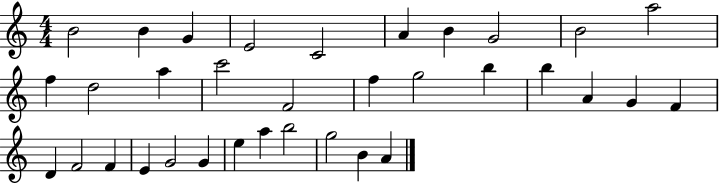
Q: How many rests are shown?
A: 0